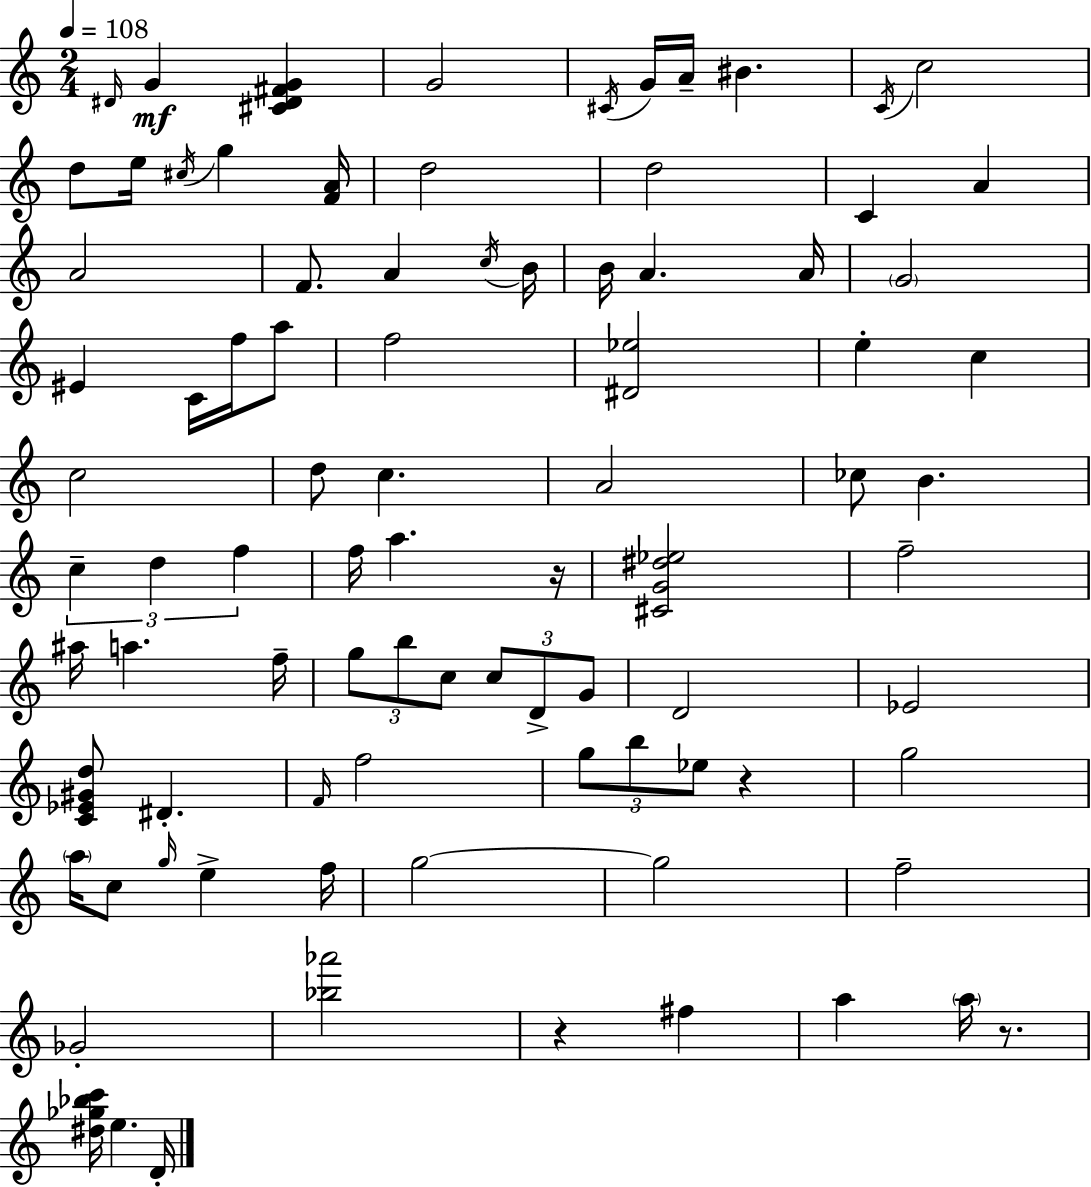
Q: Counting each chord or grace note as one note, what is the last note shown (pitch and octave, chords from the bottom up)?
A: D4